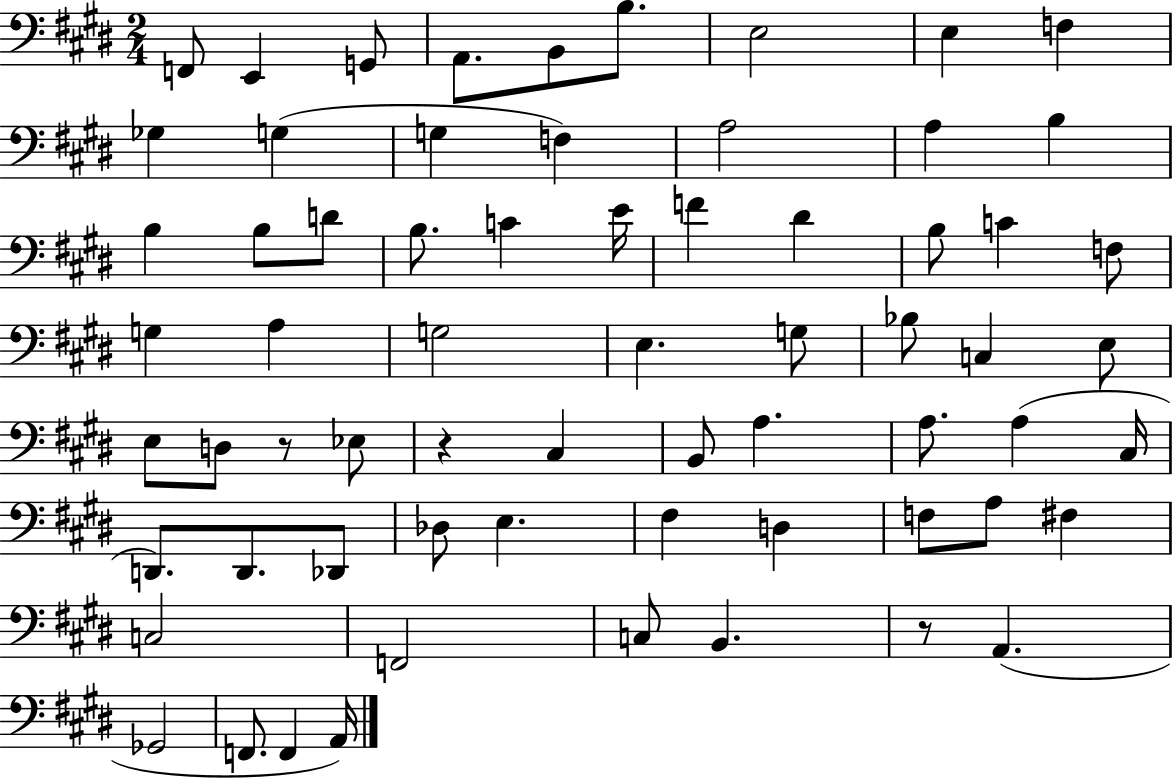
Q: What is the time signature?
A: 2/4